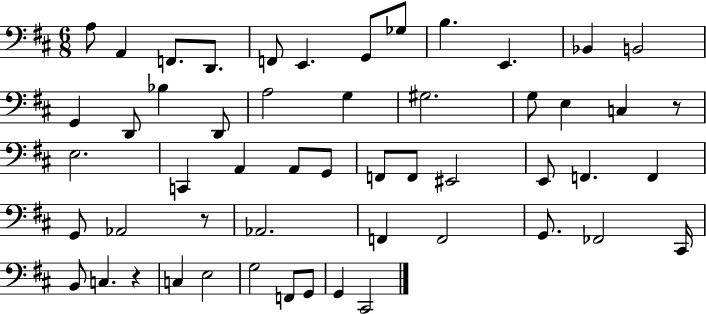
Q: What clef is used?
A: bass